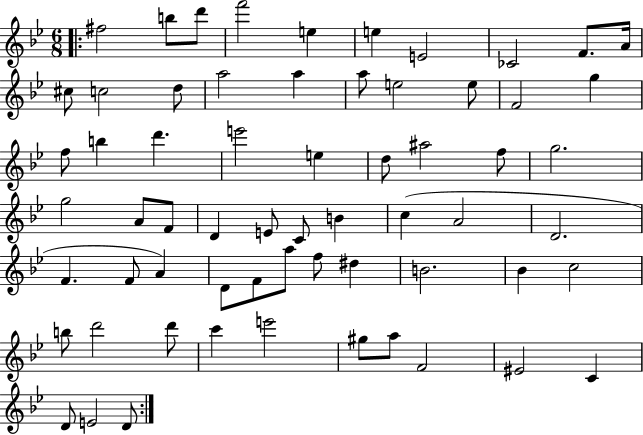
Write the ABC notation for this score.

X:1
T:
M:6/8
L:1/8
K:Bb
|: ^f4 =b d' | f'4 =e2 | =e2 =E4 | _C4 F3/2 A/2 |
^c =c4 d | a4 a2 | a =e4 =e | F4 g2 |
f =b2 d'3 | =e'4 =e2 | d ^a4 f | g6 |
g4 A F | D2 =E C =B2 | (c2 A4 | D6 |
F3 F A2) | D F a f ^d2 | =B6 | B2 c4 |
=b d'4 d' | c'2 =e'4 | ^g a F4 | ^E4 C2 |
D =E4 D :|